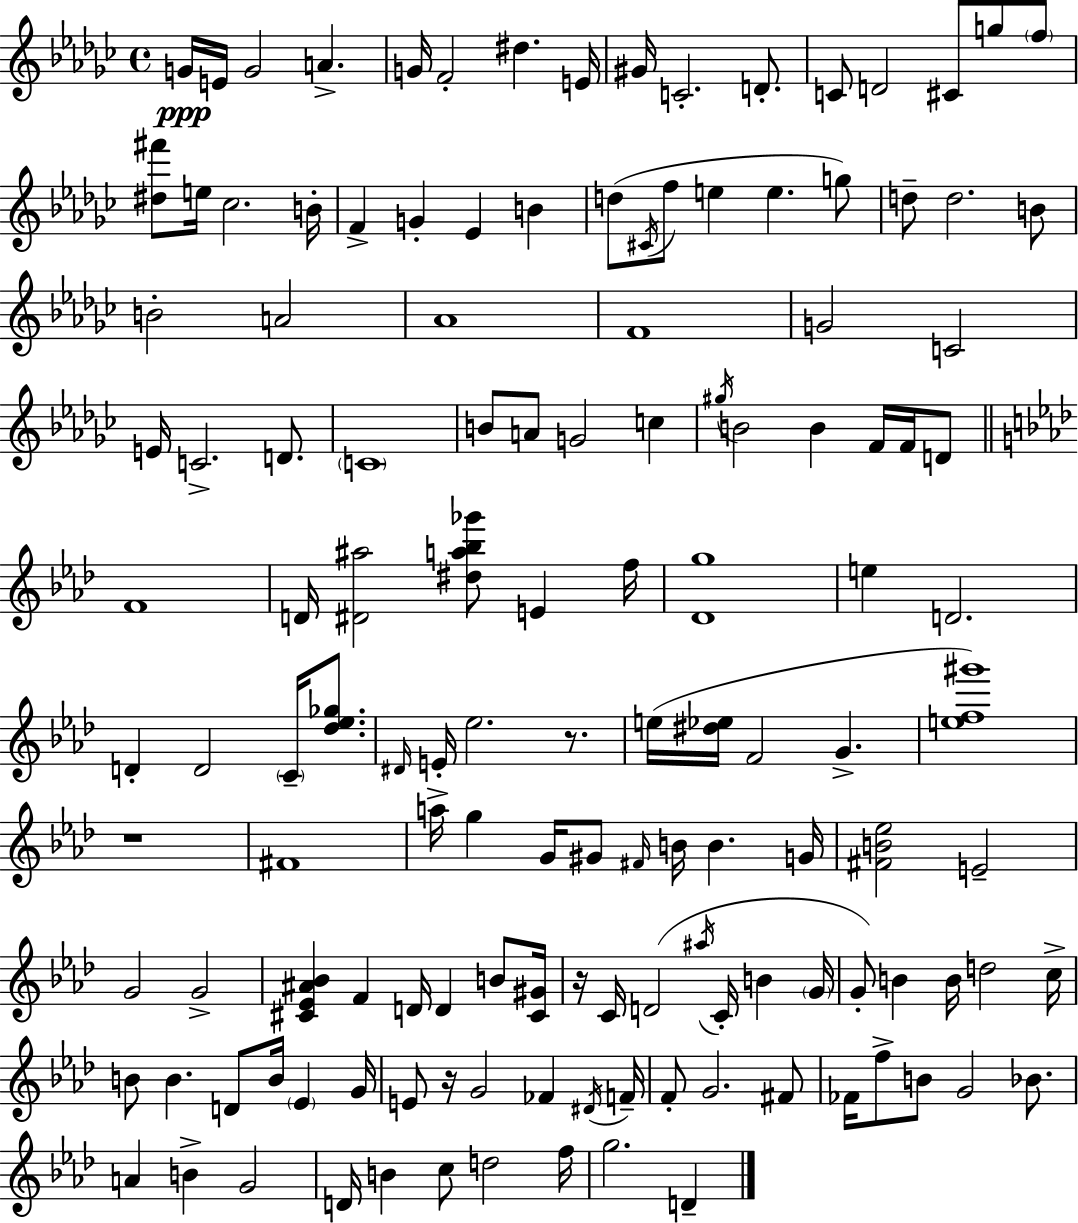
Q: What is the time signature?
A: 4/4